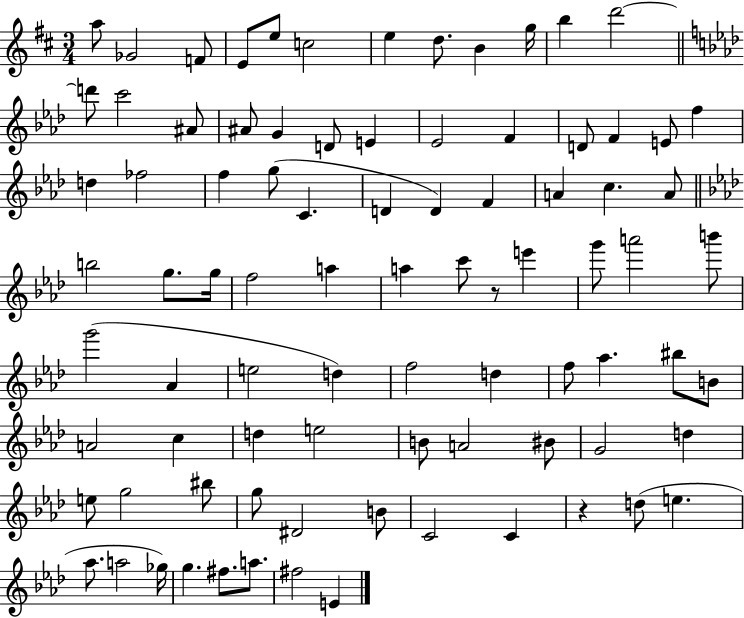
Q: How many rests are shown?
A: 2